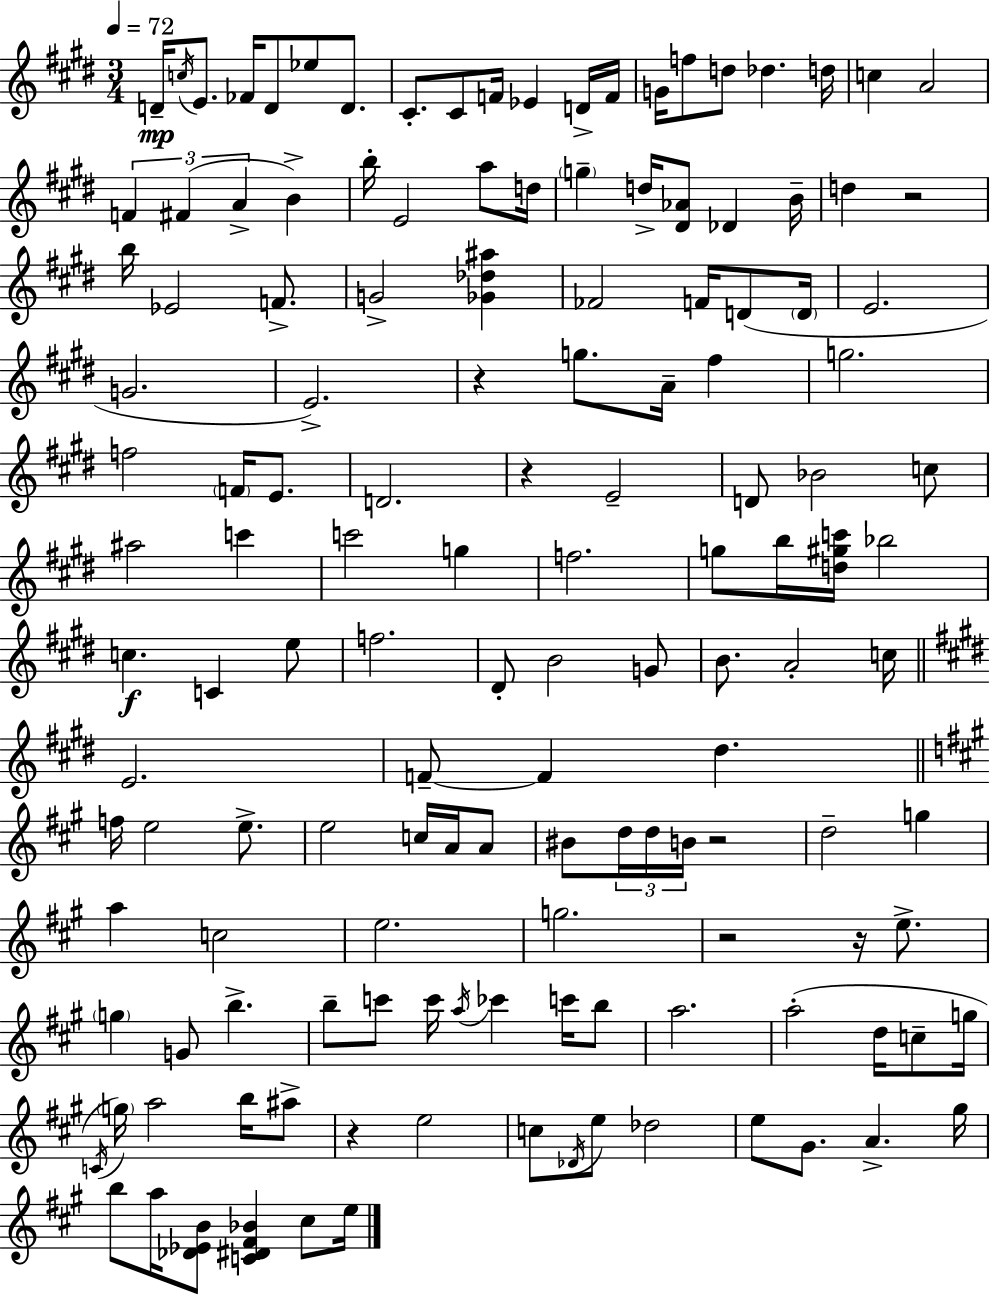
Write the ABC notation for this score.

X:1
T:
M:3/4
L:1/8
Q:1/4=72
K:E
!mp!!tenuto!=D/2 {/=c/2} E3/2 _F/2 =D _e =D3/2 | .C3/2 C =F/2 _E2 !accent!=D/2 =F/2 | =G/2 =f =d _d3 =d/2 | =c2 A4 |
(3=F2 (^F2 !accent!A2 !accent!B2) | .b/2 E4 a =d/2 | !tenuto!=g2 !accent!=d/2 [^D_A] _D2 !tenuto!B/2 | =d2 z4 |
b/2 _E4 !accent!=F3/2 | !accent!=G4 [_G_d^a]2 | _F4 =F/2 (=D =D/2 | E6 |
=G6 | !accent!E6) | z2 =g3/2 !tenuto!A/2 f2 | =g6 |
=f4 =F/2 E3/2 | =D6 | z2 !tenuto!E4 | =D _B4 =c |
^a4 =c'2 | =c'4 =g2 | =f6 | =g b/2 [=d^g=c']/2 _b4 |
!f!=c3 =C2 e | =f6 | .D B4 =G | B3/2 .A4 =c/2 ||
K:E
E6 | !tenuto!=F- =F2 d3 ||
K:A
=f/2 e4 !accent!e3/2 | e4 =c/2 A/2 A | ^B (3d/2 d/2 =B/2 z4 | !tenuto!d4 =g2 |
a2 =c4 | e6 | =g6 | z4 z/2 !accent!e3/2 |
=g2 =G !accent!b3 | !tenuto!b =c' =c'/2 {/a/2} _c'2 =c'/2 b | a6 | (.a4 d/2 !tenuto!=c =g/2 |
{/=C/2} =g/2) a4 b/2 !accent!^a | z2 e4 | =c {/_D/2} e _d4 | e G3/2 !accent!A3 g/2 |
b a/2 [_D_EB] [=C^DF_B]2 ^c =e/2 |]